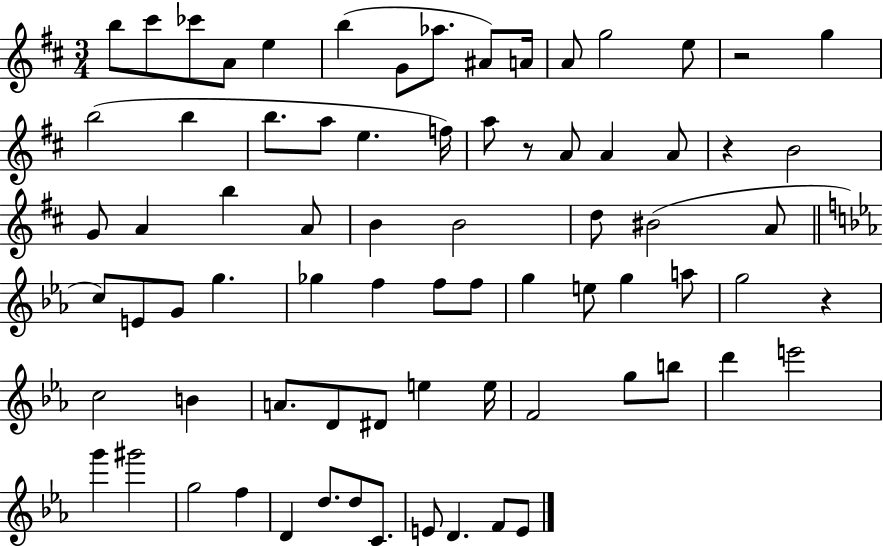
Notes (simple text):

B5/e C#6/e Cb6/e A4/e E5/q B5/q G4/e Ab5/e. A#4/e A4/s A4/e G5/h E5/e R/h G5/q B5/h B5/q B5/e. A5/e E5/q. F5/s A5/e R/e A4/e A4/q A4/e R/q B4/h G4/e A4/q B5/q A4/e B4/q B4/h D5/e B#4/h A4/e C5/e E4/e G4/e G5/q. Gb5/q F5/q F5/e F5/e G5/q E5/e G5/q A5/e G5/h R/q C5/h B4/q A4/e. D4/e D#4/e E5/q E5/s F4/h G5/e B5/e D6/q E6/h G6/q G#6/h G5/h F5/q D4/q D5/e. D5/e C4/e. E4/e D4/q. F4/e E4/e